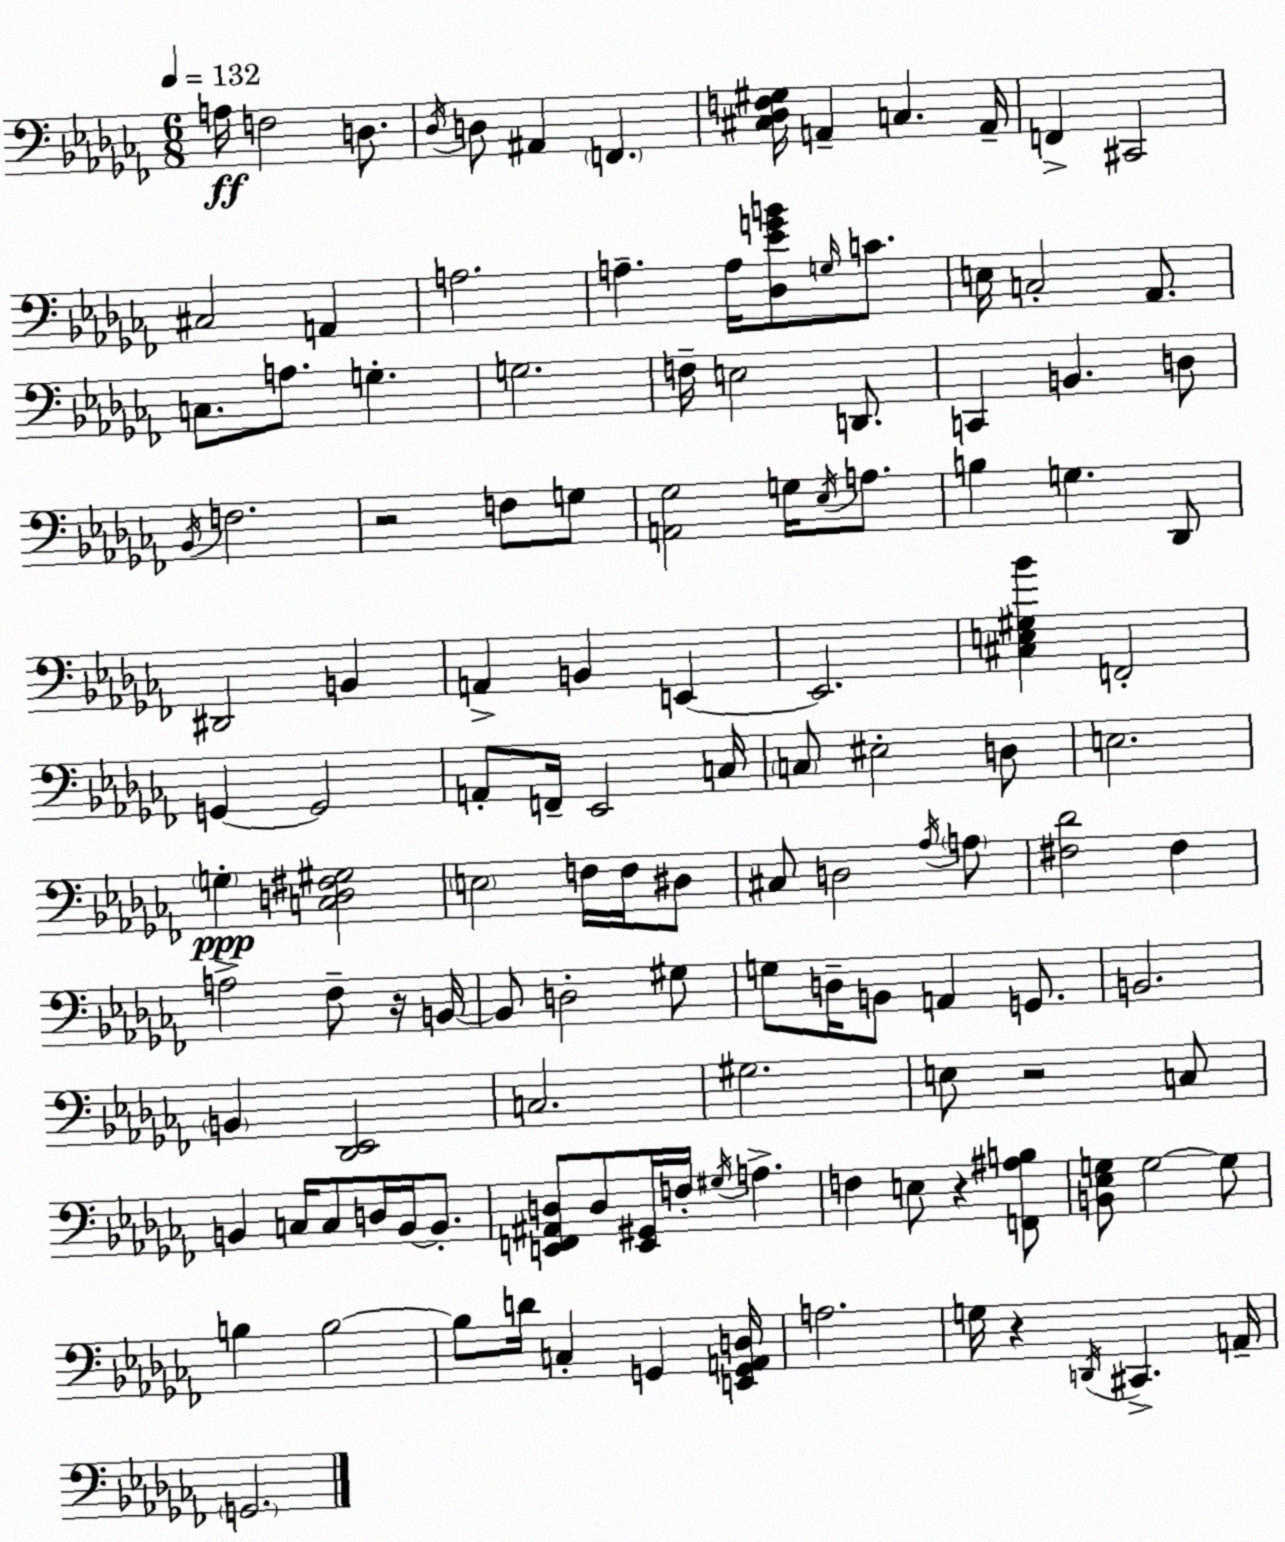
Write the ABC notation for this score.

X:1
T:
M:6/8
L:1/8
Q:1/4=132
K:Abm clef=bass
!ff!=A,/2 =F,4 =D,3/2 | {/D,/2} =D, ^A,,2 =F,,3 | [^C,D,=F,^G,]/2 !tenuto!=A,,2 =C,3 !tenuto!=A,,/2 | !accent!=F,,2 ^C,,4 |
^C,4 =A,,2 | =A,6 | !tenuto!=A,3 =A,/2 [D,E=G=B] {=G,/2} =C3/2 | =E,/2 .=C,4 A,,3/2 |
=C,3/2 =A,3/2 .=G,3 | =G,6 | !tenuto!=F,/2 =E,4 =D,,3/2 | =C,,2 =B,,3 =D, |
{/B,,/2} =F,6 | z4 =F, =G, | [=A,,G,]4 =G,/2 {/E,/2} =A,3/2 | =B,2 =G,3 D,, |
^D,,4 =B,,2 | !accent!=A,,2 =B,,2 =E,,2- | =E,,6 | [^C,=E,^G,B]2 .=F,,4 |
=G,,2- =G,,4 | .=A,, !tenuto!=F,,/2 E,,4 =C,/2 | =C, .^E,4 =D, | =E,6 |
!ppp!.=G,2 [=C,=D,^F,^G,]4 | =E,4 =F,/2 =F,/2 ^D, | ^C, =D,4 {/A,/2} =A, | [^F,D]4 ^F,2 |
!accent!=A,4 !tenuto!F, z/2 =B,,/2- | =B,, .=D,4 ^G, | =G, !tenuto!=D,/2 =B,, =A,,2 =G,,3/2 | =B,,6 |
=B,,2 [D,,E,,]4 | =C,6 | ^G,6 | =E, z4 =C, |
=B,,2 =C,/2 =C, =D,/2 =B,,/2- .=B,,3/2 | [=E,,=F,,^A,,=D,] =D, [=E,,^G,,]/2 .=F,/2 {/^G,/2} !accent!=A,3 | =F,2 =E, z2 [=F,,^A,=B,] | [=B,,E,=G,] =G,4- =G, |
=B,2 =B,4- | =B, =D/2 .=C,2 =G,,2 [=E,,=G,,=A,,=D,]/2 | =A,6 | =G,/2 z2 {/=D,,/2} !accent!^C,,3 !tenuto!=A,,/2 |
=G,,6 |]